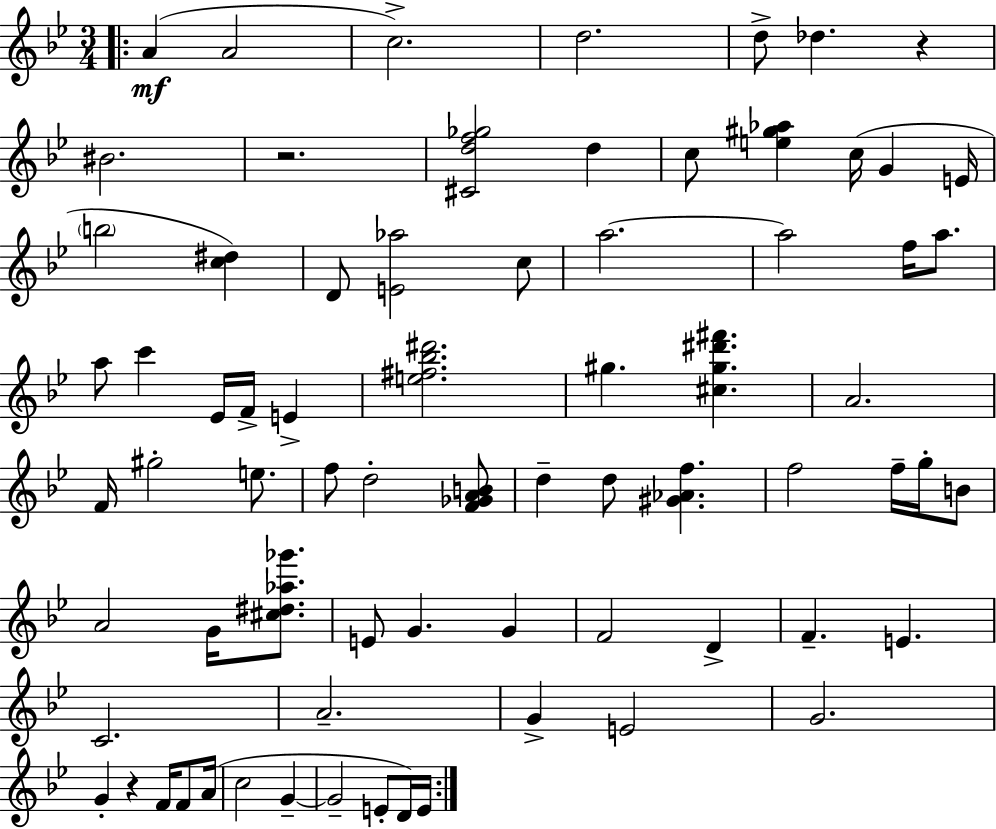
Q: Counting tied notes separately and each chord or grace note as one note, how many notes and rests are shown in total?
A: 73